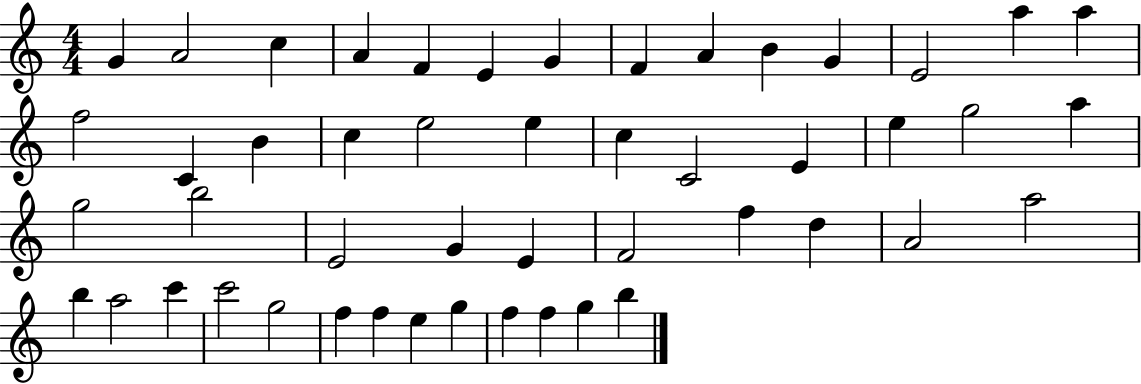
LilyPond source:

{
  \clef treble
  \numericTimeSignature
  \time 4/4
  \key c \major
  g'4 a'2 c''4 | a'4 f'4 e'4 g'4 | f'4 a'4 b'4 g'4 | e'2 a''4 a''4 | \break f''2 c'4 b'4 | c''4 e''2 e''4 | c''4 c'2 e'4 | e''4 g''2 a''4 | \break g''2 b''2 | e'2 g'4 e'4 | f'2 f''4 d''4 | a'2 a''2 | \break b''4 a''2 c'''4 | c'''2 g''2 | f''4 f''4 e''4 g''4 | f''4 f''4 g''4 b''4 | \break \bar "|."
}